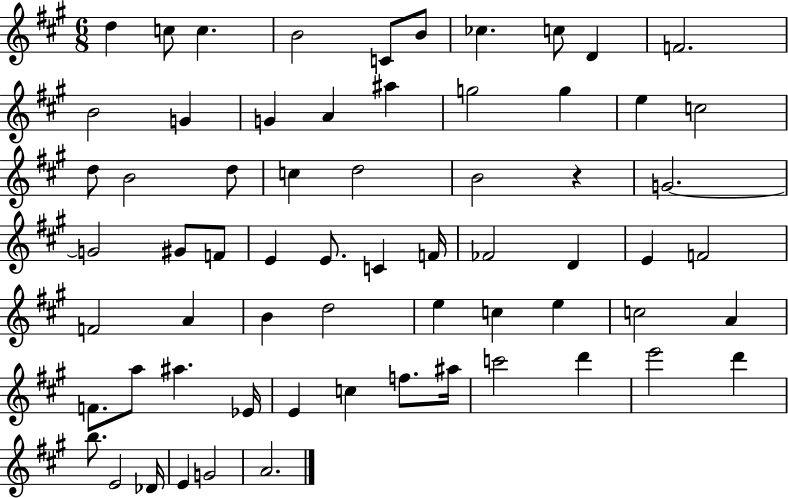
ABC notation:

X:1
T:
M:6/8
L:1/8
K:A
d2 =c =c3 | B4 =C B | _c3 =c D2 | =F6 |
B4 =G2 | =G2 A2 ^a2 | =g4 =g2 | e2 =c4 |
d B4 d | =c2 d4 | B4 z2 | =G6- |
=G4 ^G =F | E2 E3/2 =C2 =F/2 | _F4 D2 | E2 =F4 |
=F4 A2 | B2 d4 | e2 =c2 e2 | =c4 A2 |
=F3/2 a ^a3 _E/2 | E2 =c2 =f3/2 ^a/2 | =c'4 d'2 | e'4 d'2 |
b3/2 E4 _D/2 | E2 =G4 | A6 |]